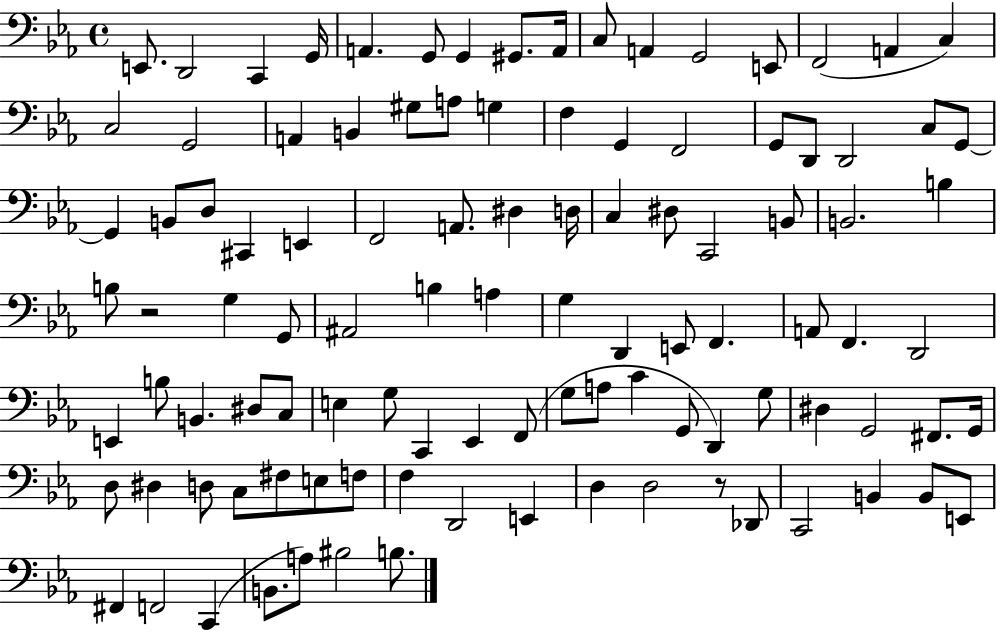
{
  \clef bass
  \time 4/4
  \defaultTimeSignature
  \key ees \major
  e,8. d,2 c,4 g,16 | a,4. g,8 g,4 gis,8. a,16 | c8 a,4 g,2 e,8 | f,2( a,4 c4) | \break c2 g,2 | a,4 b,4 gis8 a8 g4 | f4 g,4 f,2 | g,8 d,8 d,2 c8 g,8~ | \break g,4 b,8 d8 cis,4 e,4 | f,2 a,8. dis4 d16 | c4 dis8 c,2 b,8 | b,2. b4 | \break b8 r2 g4 g,8 | ais,2 b4 a4 | g4 d,4 e,8 f,4. | a,8 f,4. d,2 | \break e,4 b8 b,4. dis8 c8 | e4 g8 c,4 ees,4 f,8( | g8 a8 c'4 g,8 d,4) g8 | dis4 g,2 fis,8. g,16 | \break d8 dis4 d8 c8 fis8 e8 f8 | f4 d,2 e,4 | d4 d2 r8 des,8 | c,2 b,4 b,8 e,8 | \break fis,4 f,2 c,4( | b,8. a8) bis2 b8. | \bar "|."
}